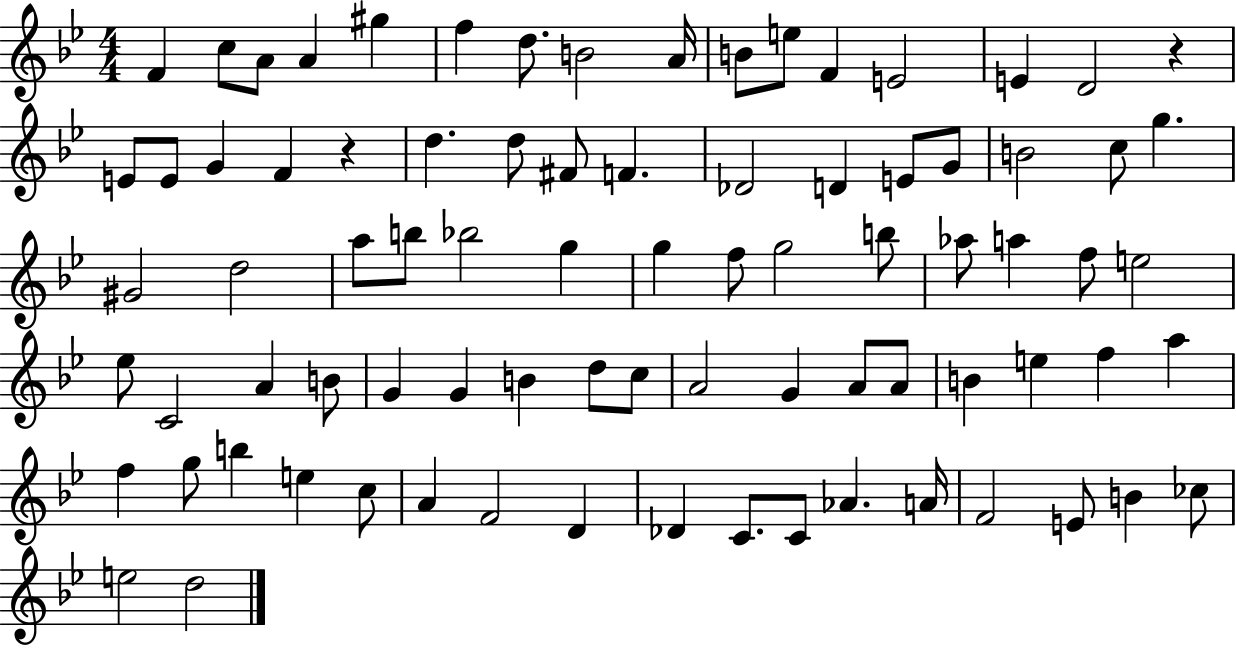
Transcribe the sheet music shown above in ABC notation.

X:1
T:
M:4/4
L:1/8
K:Bb
F2 c A A2 ^g2 | f2 d3/2 =B4 A/2 | =B =e F2 =E4 | =E2 D4 z2 |
=E =E G2 F2 z2 | d3 d ^F =F3 | _D4 =D2 =E G | =B4 c g3 |
^G4 d4 | a =b _b4 g2 | g2 f g4 =b | _a =a2 f =e4 |
e C4 A2 =B | G2 G2 =B2 d c | A4 G2 A A | =B2 =e2 f2 a2 |
f2 g =b2 =e2 c | A2 F4 D2 | _D2 C3/2 C _A3 =A/2 | F4 =E =B2 _c |
=e4 d4 |]